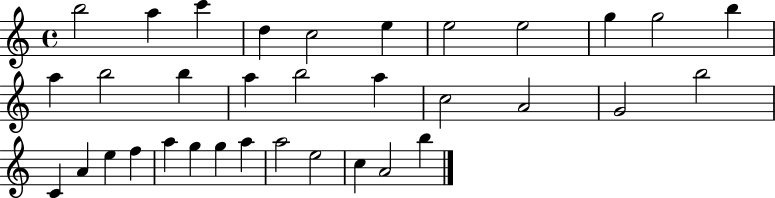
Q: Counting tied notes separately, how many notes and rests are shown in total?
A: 34